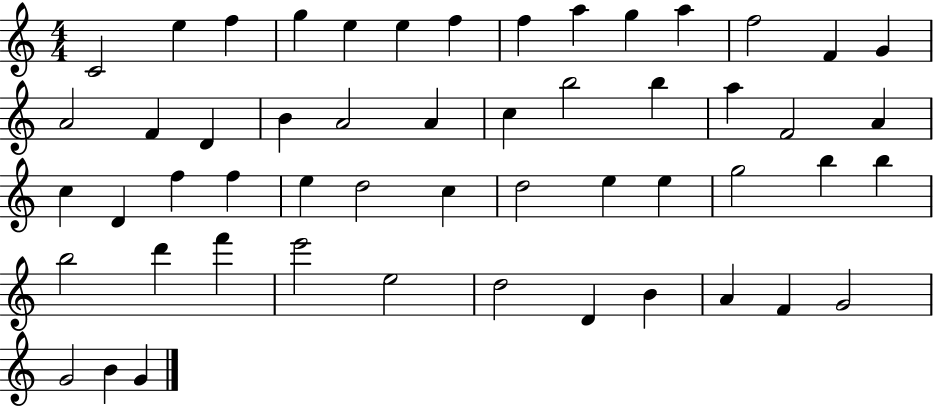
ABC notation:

X:1
T:
M:4/4
L:1/8
K:C
C4 e2 f2 | g2 e2 e2 f2 | f2 a2 g2 a2 | f4 F2 G2 |
A4 F2 D2 | B2 A4 A2 | c2 b4 b2 | a2 F4 A2 |
c2 D2 f2 f2 | e2 d4 c2 | d4 e2 e2 | g4 b2 b2 |
b4 d'2 f'2 | e'4 e4 | d4 D2 B2 | A2 F2 G4 |
G4 B2 G2 |]